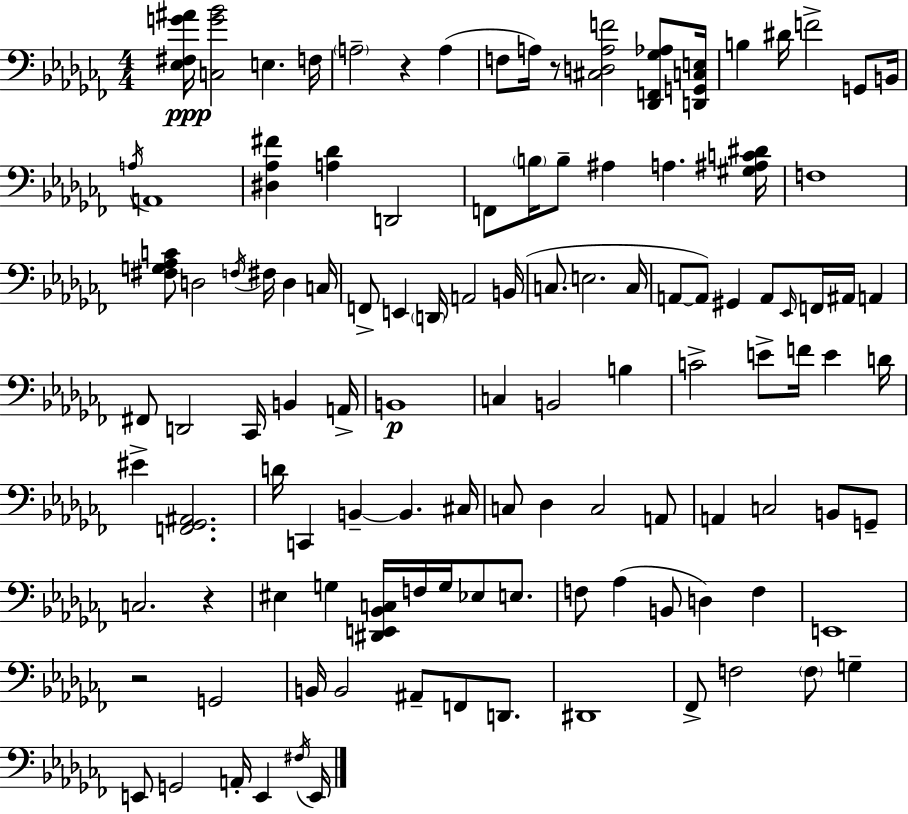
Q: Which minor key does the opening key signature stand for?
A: Ab minor